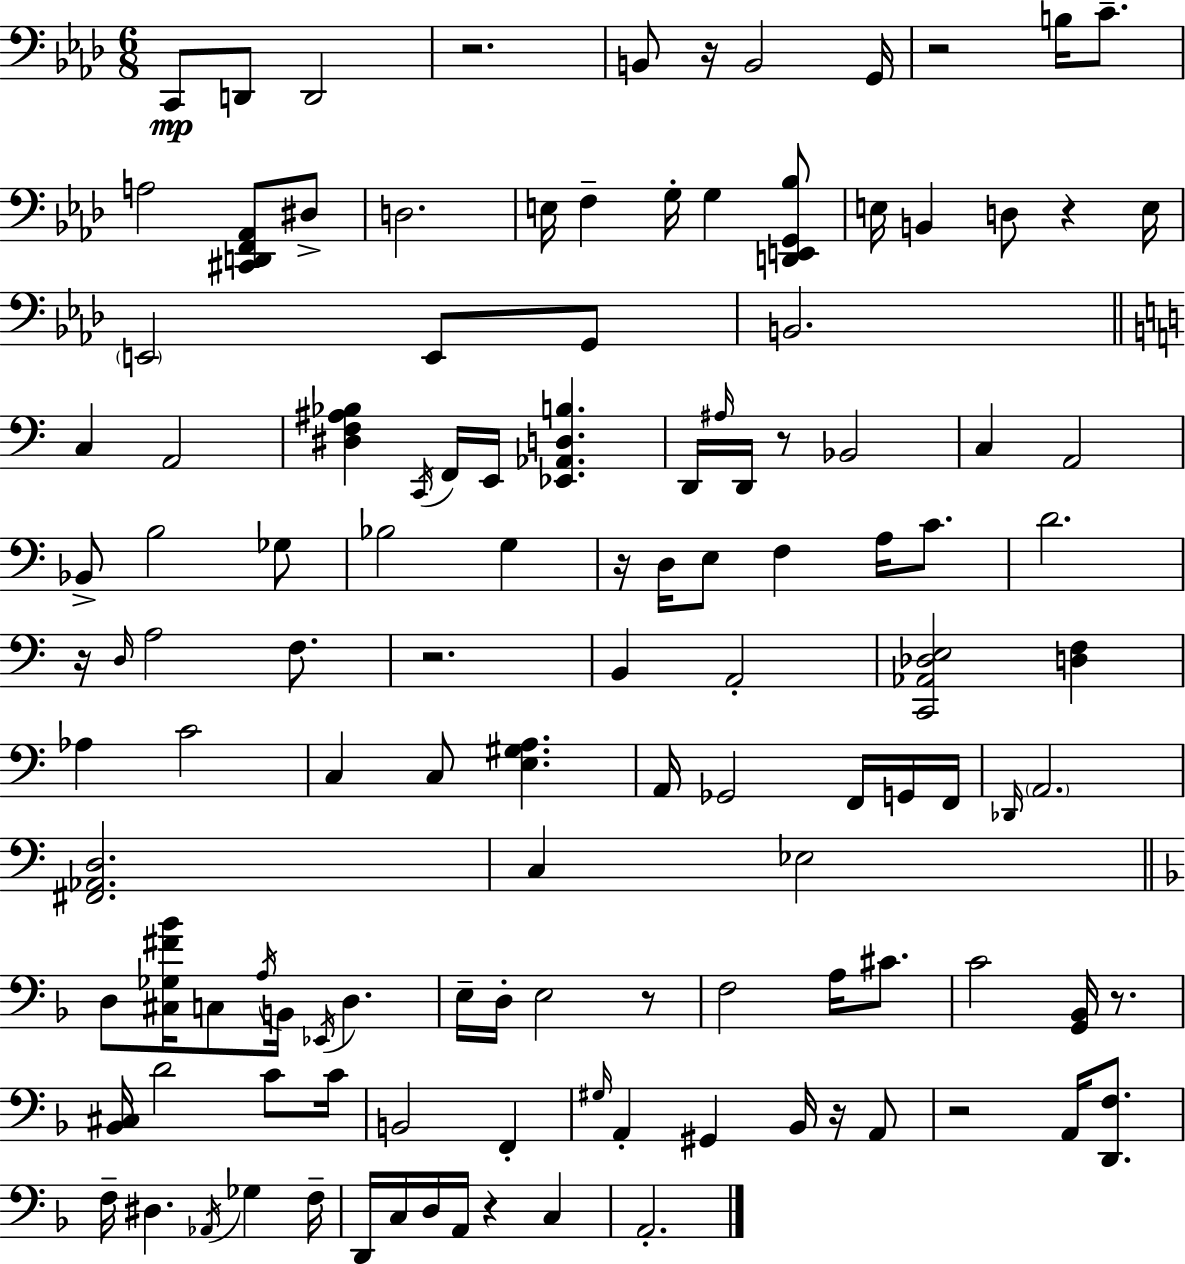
X:1
T:
M:6/8
L:1/8
K:Ab clef=bass
!mp!C,, =D,, =D,,4 | z6 | =B,, z/2 =B,,4 G,,/2 | z4 =B,/2 !tenuto!C3/2 |
=A,4 [^C,,=D,,F,,_A,,] !accent!^D, | =D,6 | =E,/2 !tenuto!F,2 .G,/2 G,2 [=D,,=E,,G,,B,] | =E,/2 =B,,2 =D, z2 =E,/2 |
=E,,4 =E,, G,, | =B,,6 ||
K:Am clef=bass
C,2 A,,4 | [^D,F,^A,_B,]2 {/C,,/2} F,,/2 E,,/2 [_E,,_A,,=D,=B,]3 | D,,/2 {^A,/2} D,,/2 z _B,,4 | C,2 A,,4 |
!accent!_B,, =B,4 _G, | _B,4 G,2 | z/2 D,/2 E, F,2 A,/2 C3/2 | D6 |
z/2 {D,/2} A,4 F,3/2 | z6 | B,,2 .A,,4 | [C,,_A,,_D,E,]4 [=D,F,]2 |
_A,2 C4 | C,2 C, [E,^G,A,]3 | A,,/2 _G,,4 F,,/2 =G,,/2 F,,/2 | {_D,,/2} A,,6 |
[^F,,_A,,D,]6 | C,2 _E,4 ||
K:F clef=bass
D, [^C,_G,^FB]/2 =C, {/A,/2} =B,,/2 {/_E,,/2} D,3 | !tenuto!E,/2 .D,/2 E,4 z | F,4 A,/2 ^C3/2 | C4 [G,,B,,]/2 z3/2 |
[B,,^C,]/2 D4 =C =C/2 | =B,,4 .F,,2 | {^G,/2} .A,,2 ^G,,2 B,,/2 z/2 A,, | z4 A,,/2 [D,,F,]3/2 |
!tenuto!F,/2 ^D,3 {/_A,,/2} _G,2 !tenuto!F,/2 | D,,/2 C,/2 D,/2 A,,/2 z2 C,2 | .A,,6 |]